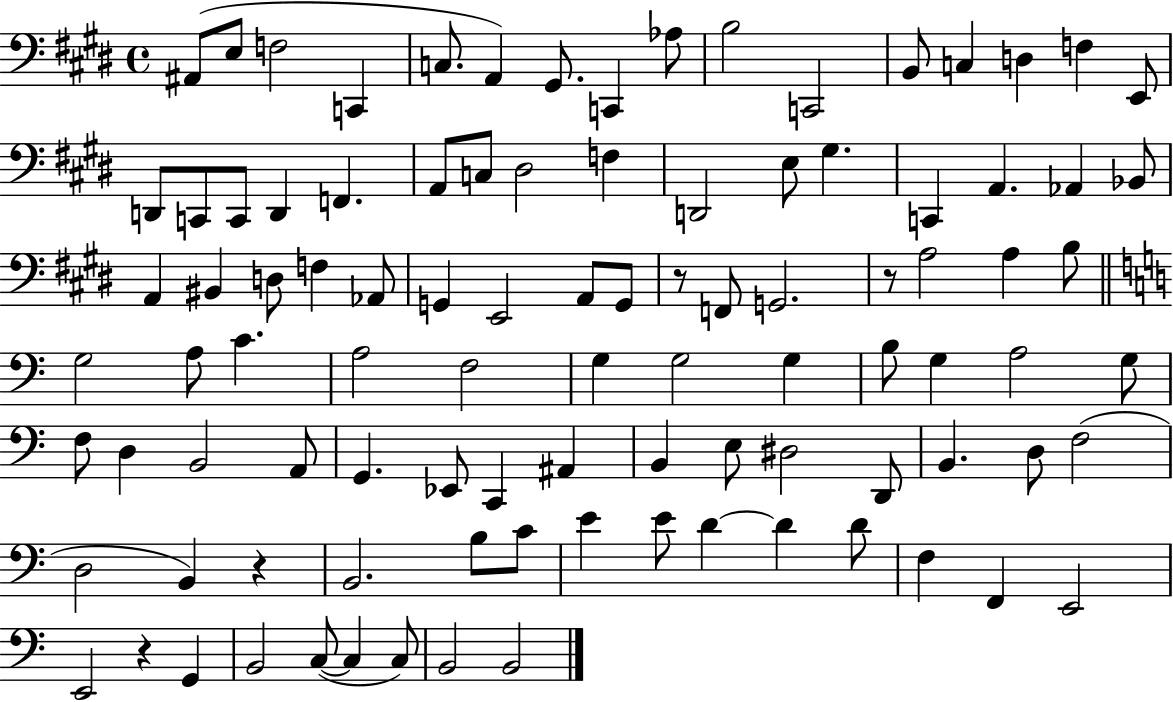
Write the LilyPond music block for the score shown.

{
  \clef bass
  \time 4/4
  \defaultTimeSignature
  \key e \major
  ais,8( e8 f2 c,4 | c8. a,4) gis,8. c,4 aes8 | b2 c,2 | b,8 c4 d4 f4 e,8 | \break d,8 c,8 c,8 d,4 f,4. | a,8 c8 dis2 f4 | d,2 e8 gis4. | c,4 a,4. aes,4 bes,8 | \break a,4 bis,4 d8 f4 aes,8 | g,4 e,2 a,8 g,8 | r8 f,8 g,2. | r8 a2 a4 b8 | \break \bar "||" \break \key a \minor g2 a8 c'4. | a2 f2 | g4 g2 g4 | b8 g4 a2 g8 | \break f8 d4 b,2 a,8 | g,4. ees,8 c,4 ais,4 | b,4 e8 dis2 d,8 | b,4. d8 f2( | \break d2 b,4) r4 | b,2. b8 c'8 | e'4 e'8 d'4~ d'4 d'8 | f4 f,4 e,2 | \break e,2 r4 g,4 | b,2 c8~( c4 c8) | b,2 b,2 | \bar "|."
}